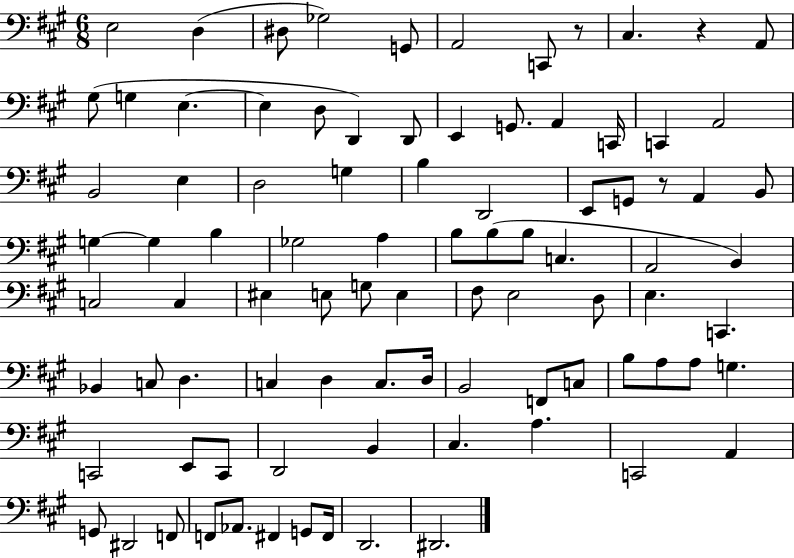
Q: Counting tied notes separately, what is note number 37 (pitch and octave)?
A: A3